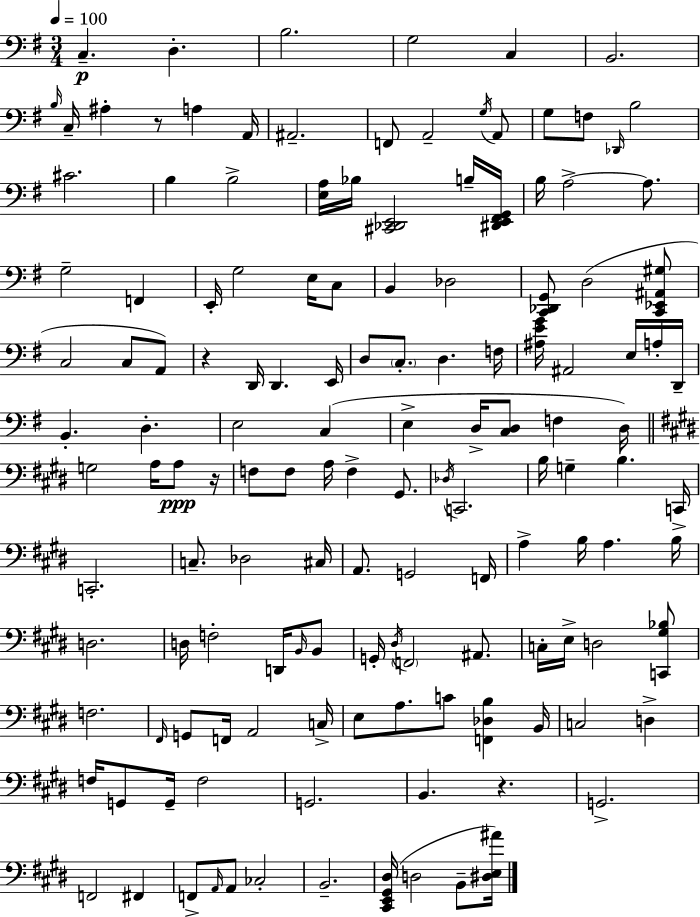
C3/q. D3/q. B3/h. G3/h C3/q B2/h. {B3/s} C3/s A#3/q R/e A3/q A2/s A#2/h. F2/e A2/h {G3/s} A2/e G3/e F3/e {Db2/s} B3/h C#4/h. B3/q B3/h [E3,A3]/s Bb3/s [C#2,Db2,E2]/h B3/s [D#2,E2,F#2,G2]/s B3/s A3/h A3/e. G3/h F2/q E2/s G3/h E3/s C3/e B2/q Db3/h [C2,Db2,G2]/e D3/h [C2,Eb2,A#2,G#3]/e C3/h C3/e A2/e R/q D2/s D2/q. E2/s D3/e C3/e. D3/q. F3/s [A#3,E4,G4]/s A#2/h E3/s A3/s D2/s B2/q. D3/q. E3/h C3/q E3/q D3/s [C3,D3]/e F3/q D3/s G3/h A3/s A3/e R/s F3/e F3/e A3/s F3/q G#2/e. {Db3/s} C2/h. B3/s G3/q B3/q. C2/s C2/h. C3/e. Db3/h C#3/s A2/e. G2/h F2/s A3/q B3/s A3/q. B3/s D3/h. D3/s F3/h D2/s {B2/s} B2/e G2/s {D#3/s} F2/h A#2/e. C3/s E3/s D3/h [C2,G#3,Bb3]/e F3/h. {F#2/s} G2/e F2/s A2/h C3/s E3/e A3/e. C4/e [F2,Db3,B3]/q B2/s C3/h D3/q F3/s G2/e G2/s F3/h G2/h. B2/q. R/q. G2/h. F2/h F#2/q F2/e {A2/s} A2/e Cb3/h B2/h. [C#2,E2,G#2,D#3]/s D3/h B2/e [D#3,E3,A#4]/s